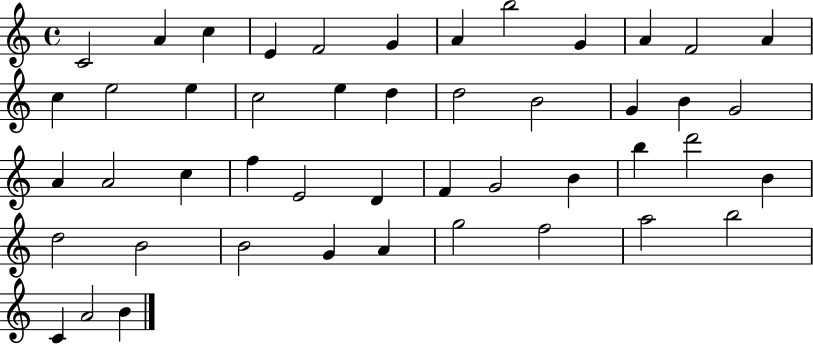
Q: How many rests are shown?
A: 0